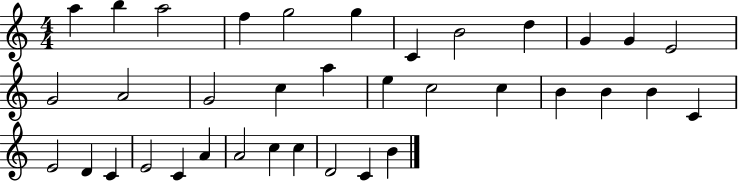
X:1
T:
M:4/4
L:1/8
K:C
a2 b2 a4 | f2 g4 g2 | C2 B4 d2 | G2 G2 E4 |
G4 A4 | G4 c2 a2 | e2 c4 c2 | B2 B2 B2 C2 |
E4 D2 C2 | E4 C2 A2 | A4 c2 c2 | D4 C2 B2 |]